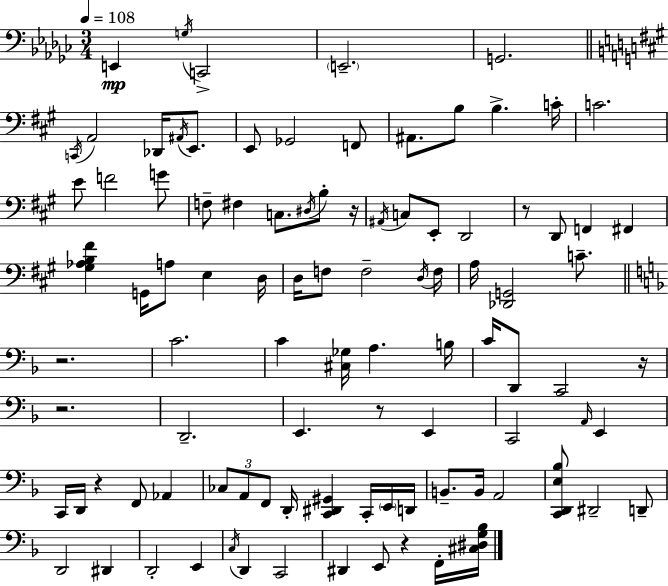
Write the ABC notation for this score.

X:1
T:
M:3/4
L:1/8
Q:1/4=108
K:Ebm clef=bass
!mp!=E,,2 {/=G,/2} !accent!=C,,4 | !tenuto!=E,,6 | =G,,6 ||
K:A clef=bass
{/=C,,/2} A,,4 _D,,/2 {/^A,,/2} E,,3/2 | E,, _G,,4 =F,, | ^A,,3/2 B, !accent!B,3 .=C/2 | =C6 |
E =F4 =G | !tenuto!=F, ^F,2 =C,3/2 {/^D,/2} .B, z/2 | {/^A,,/2} =C, .E,, D,,4 | z D,, =F,,2 ^F,,2 |
[G,_A,B,F]2 =G,,/2 =A, E,2 D,/2 | D,/2 =F, !tenuto!=F,4 {/D,/2} =F,/2 | A,/2 [_D,,=G,,]4 !tenuto!=C3/2 ||
K:Dm clef=bass
z6 | C6 | C2 [^C,_G,]/2 A,3 =B,/2 | C/2 D,, C,,4 z/2 |
z6 | !tenuto!D,,6 | E,,3 z E,,2 | C,,4 {A,,/2} E,,2 |
C,,/2 D,,/2 z2 F,, _A,,2 | (3_C, A,, F,, .D,,/2 [=C,,^D,,^G,,]2 .=C,,/2 E,,/2 =D,,/2 | !tenuto!=B,,3/2 =B,,/2 A,,4 | [C,,D,,E,B,] !tenuto!^D,,4 !tenuto!=D,, |
D,,4 ^D,,2 | .D,,4 E,,2 | {/C,/2} D,,2 C,,4 | ^D,,2 E,, z2 .F,,/2 [^C,^D,G,B,]/2 |]